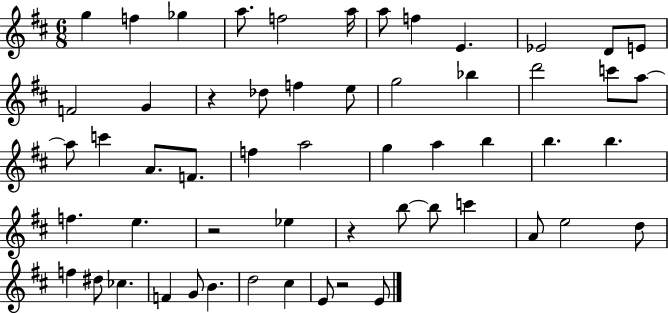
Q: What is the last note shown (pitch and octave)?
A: E4